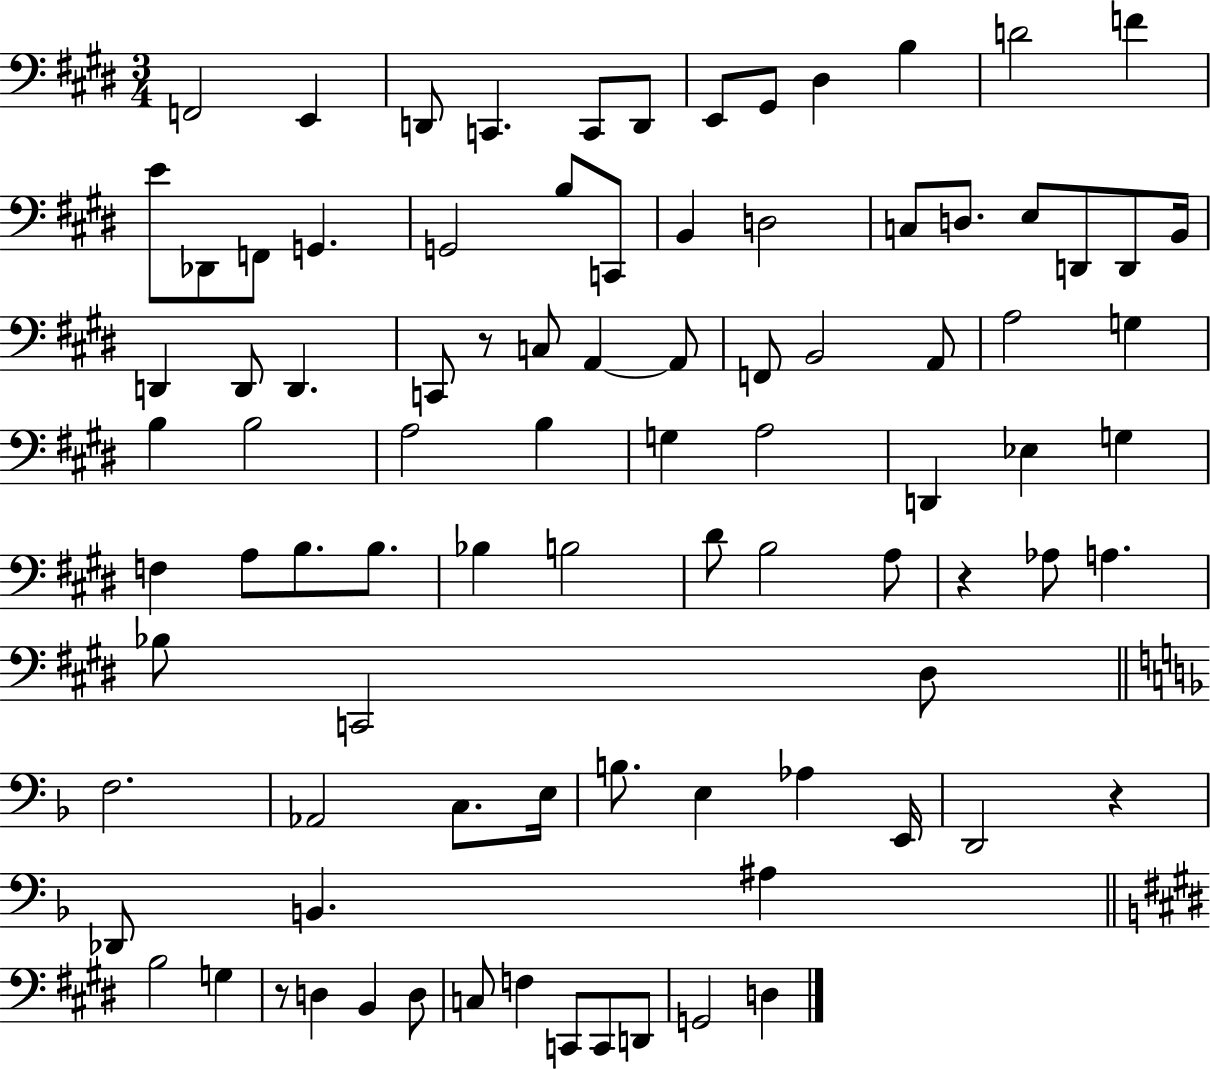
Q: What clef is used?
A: bass